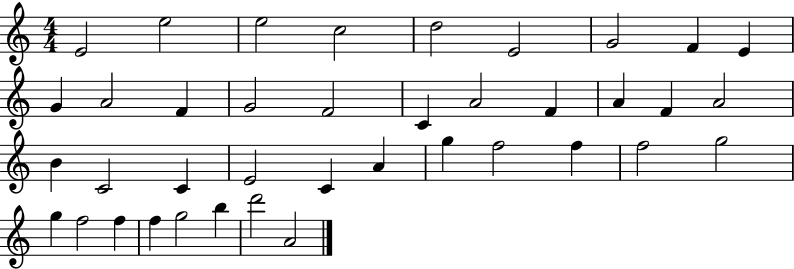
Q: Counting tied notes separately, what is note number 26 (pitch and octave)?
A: A4